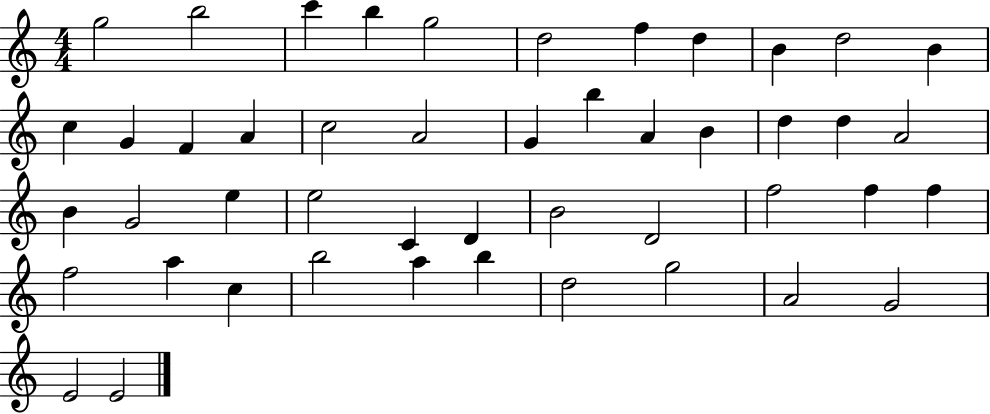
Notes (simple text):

G5/h B5/h C6/q B5/q G5/h D5/h F5/q D5/q B4/q D5/h B4/q C5/q G4/q F4/q A4/q C5/h A4/h G4/q B5/q A4/q B4/q D5/q D5/q A4/h B4/q G4/h E5/q E5/h C4/q D4/q B4/h D4/h F5/h F5/q F5/q F5/h A5/q C5/q B5/h A5/q B5/q D5/h G5/h A4/h G4/h E4/h E4/h